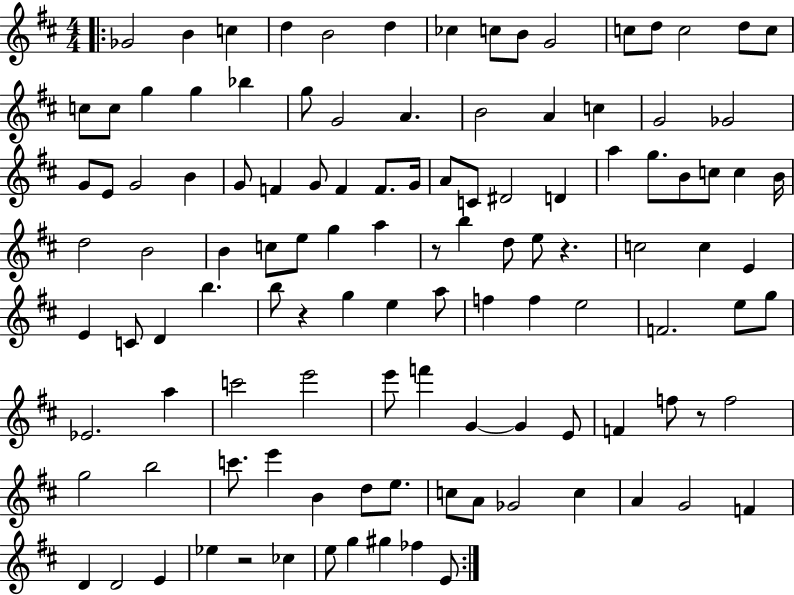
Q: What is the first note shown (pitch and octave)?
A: Gb4